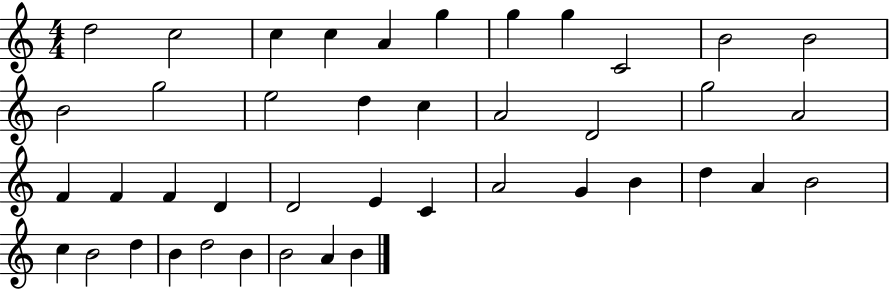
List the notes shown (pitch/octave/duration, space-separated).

D5/h C5/h C5/q C5/q A4/q G5/q G5/q G5/q C4/h B4/h B4/h B4/h G5/h E5/h D5/q C5/q A4/h D4/h G5/h A4/h F4/q F4/q F4/q D4/q D4/h E4/q C4/q A4/h G4/q B4/q D5/q A4/q B4/h C5/q B4/h D5/q B4/q D5/h B4/q B4/h A4/q B4/q